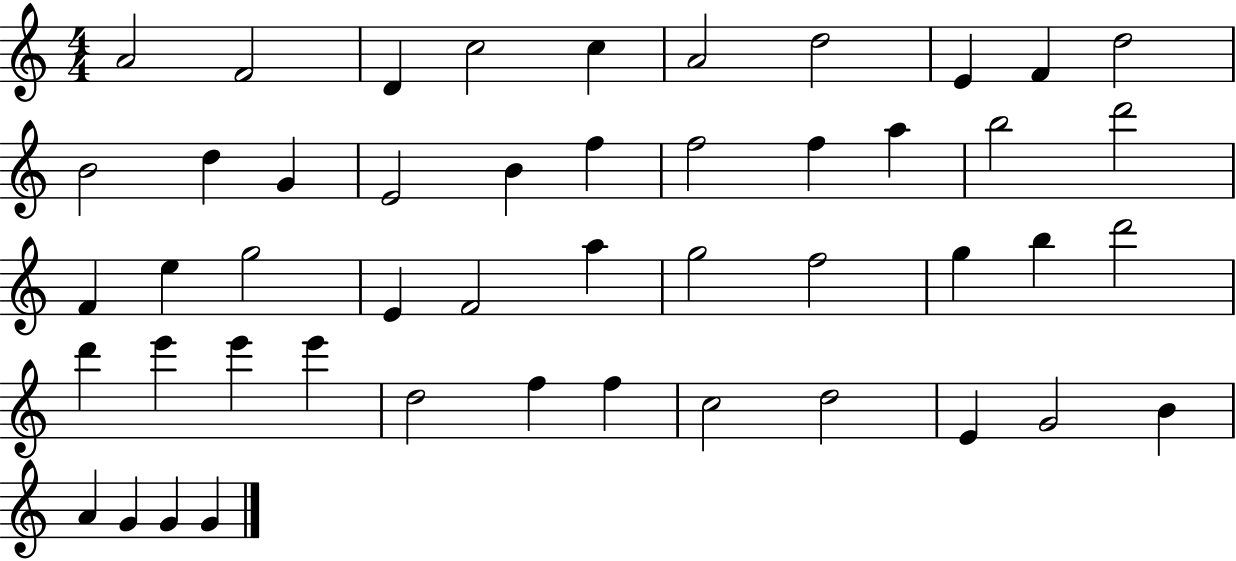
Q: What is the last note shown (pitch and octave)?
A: G4